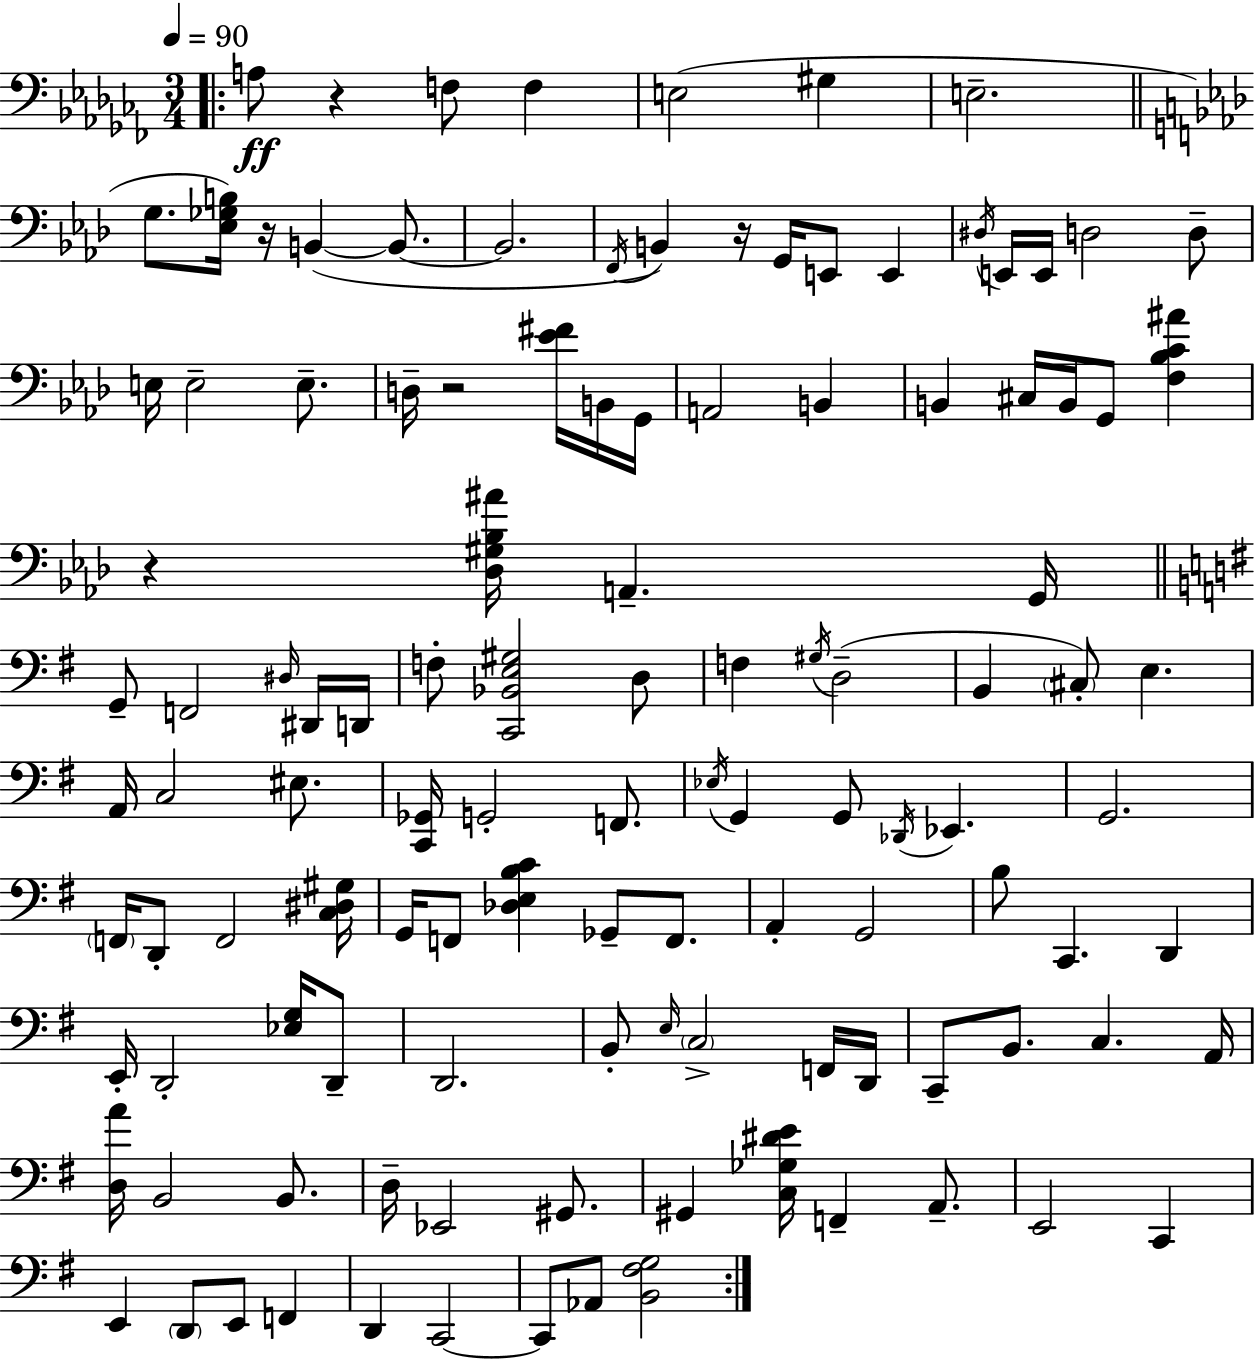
A3/e R/q F3/e F3/q E3/h G#3/q E3/h. G3/e. [Eb3,Gb3,B3]/s R/s B2/q B2/e. B2/h. {F2/s} B2/q R/s G2/s E2/e E2/q {D#3/s} E2/s E2/s D3/h D3/e E3/s E3/h E3/e. D3/s R/h [Eb4,F#4]/s B2/s G2/s A2/h B2/q B2/q C#3/s B2/s G2/e [F3,Bb3,C4,A#4]/q R/q [Db3,G#3,Bb3,A#4]/s A2/q. G2/s G2/e F2/h {D#3/s} D#2/s D2/s F3/e [C2,Bb2,E3,G#3]/h D3/e F3/q {G#3/s} D3/h B2/q C#3/e E3/q. A2/s C3/h E#3/e. [C2,Gb2]/s G2/h F2/e. {Eb3/s} G2/q G2/e {Db2/s} Eb2/q. G2/h. F2/s D2/e F2/h [C3,D#3,G#3]/s G2/s F2/e [Db3,E3,B3,C4]/q Gb2/e F2/e. A2/q G2/h B3/e C2/q. D2/q E2/s D2/h [Eb3,G3]/s D2/e D2/h. B2/e {E3/s} C3/h F2/s D2/s C2/e B2/e. C3/q. A2/s [D3,A4]/s B2/h B2/e. D3/s Eb2/h G#2/e. G#2/q [C3,Gb3,D#4,E4]/s F2/q A2/e. E2/h C2/q E2/q D2/e E2/e F2/q D2/q C2/h C2/e Ab2/e [B2,F#3,G3]/h